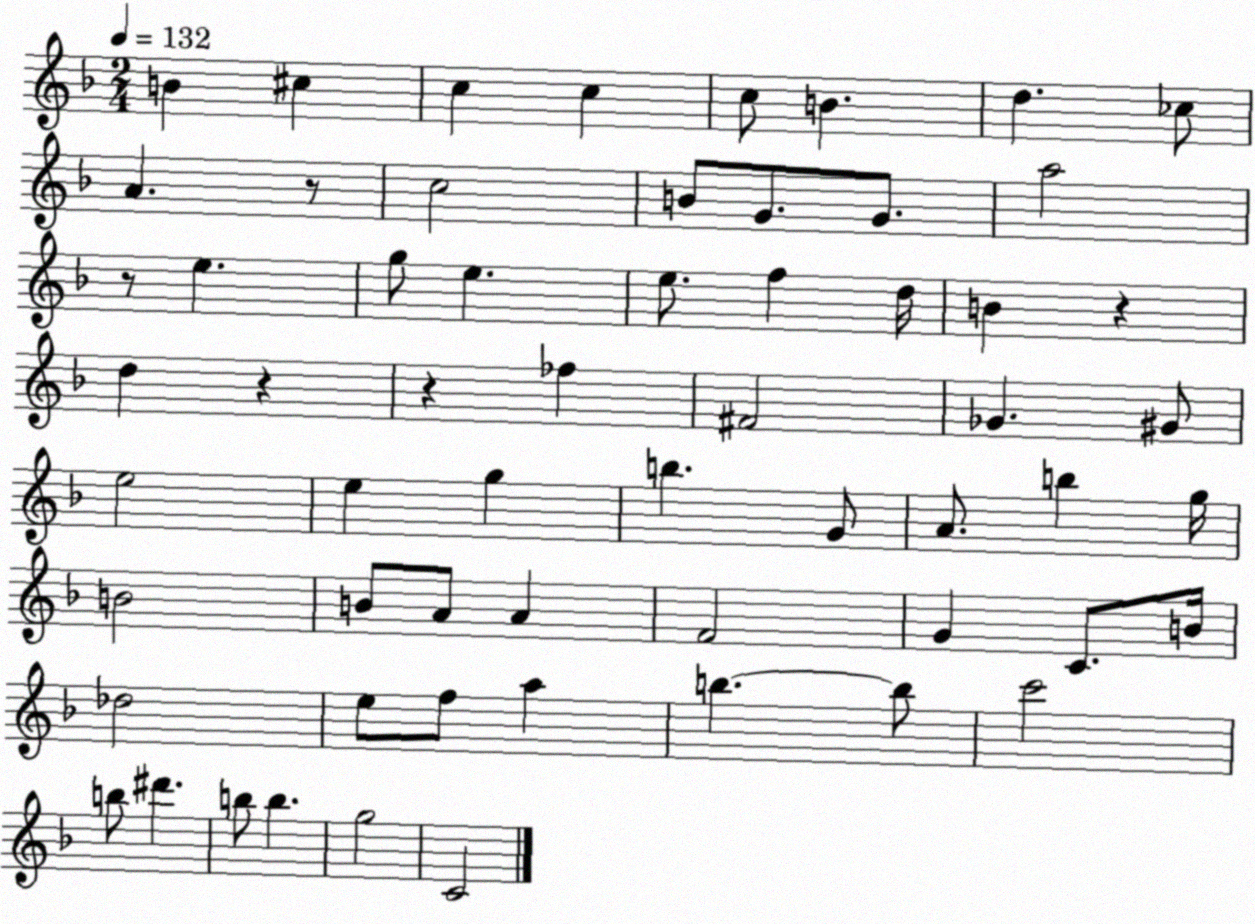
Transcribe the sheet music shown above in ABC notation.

X:1
T:
M:2/4
L:1/8
Q:1/4=132
K:F
=B2 ^c2 | c2 c2 | c =B3 | d3 _c |
A3 z | c4 | =B G3/2 G3/2 | a4 |
z e3 | g e3 | e3/2 f2 d/2 | =B2 z2 |
d2 z2 | z2 _f2 | ^F4 | _G3 ^G |
e4 | e2 g2 | =b3 G | A3/2 =b2 g/2 |
=B4 | =B A A2 | F4 | G2 C3/2 =B/2 |
_d4 | e f a2 | =b3- =b | c'4 |
=b ^d'3 | =b =b3 | g4 | C4 |]